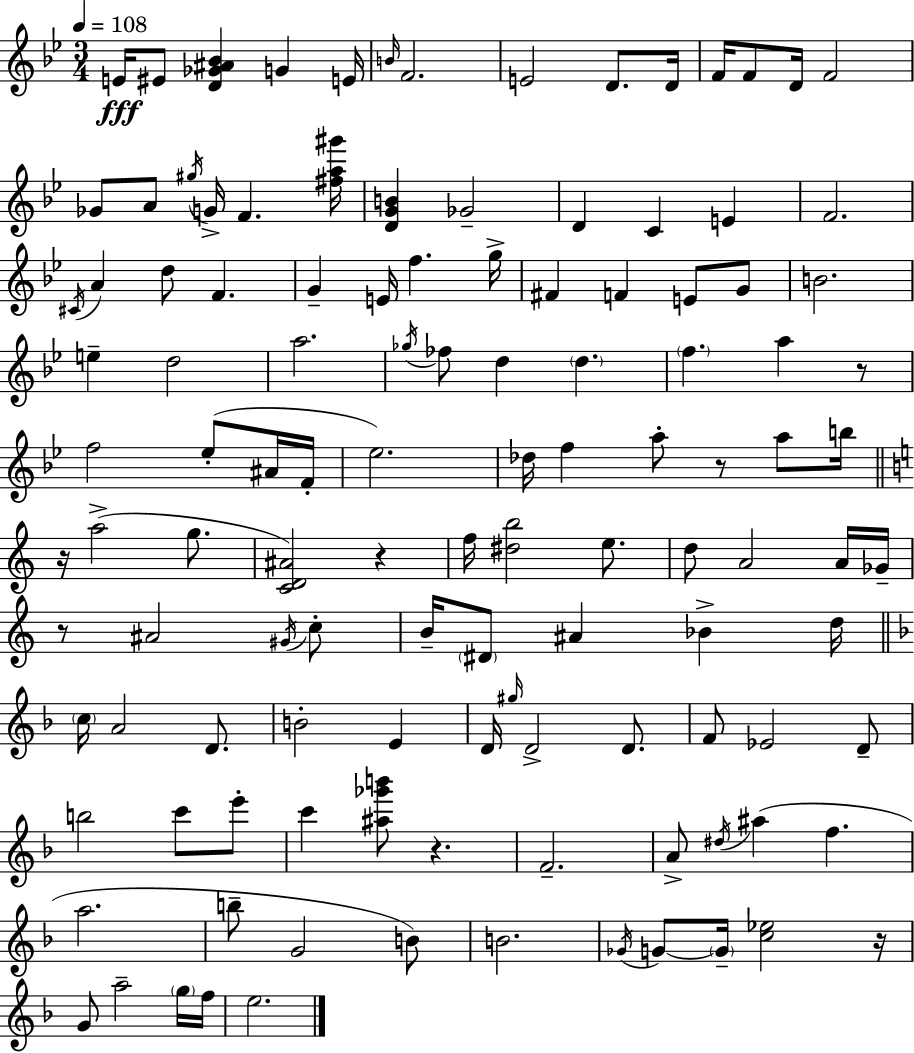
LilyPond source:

{
  \clef treble
  \numericTimeSignature
  \time 3/4
  \key g \minor
  \tempo 4 = 108
  e'16\fff eis'8 <d' ges' ais' bes'>4 g'4 e'16 | \grace { b'16 } f'2. | e'2 d'8. d'16 | f'16 f'8 d'16 f'2 | \break ges'8 a'8 \acciaccatura { gis''16 } g'16-> f'4. <fis'' a'' gis'''>16 | <d' g' b'>4 ges'2-- | d'4 c'4 e'4 | f'2. | \break \acciaccatura { cis'16 } a'4 d''8 f'4. | g'4-- e'16 f''4. g''16-> | fis'4 f'4 e'8 g'8 | b'2. | \break e''4-- d''2 | a''2. | \acciaccatura { ges''16 } fes''8 d''4 \parenthesize d''4. | \parenthesize f''4. a''4 r8 | \break f''2 ees''8-.( ais'16 f'16-. | ees''2.) | des''16 f''4 a''8-. r8 a''8 b''16 | \bar "||" \break \key c \major r16 a''2->( g''8. | <c' d' ais'>2) r4 | f''16 <dis'' b''>2 e''8. | d''8 a'2 a'16 ges'16-- | \break r8 ais'2 \acciaccatura { gis'16 } c''8-. | b'16-- \parenthesize dis'8 ais'4 bes'4-> d''16 | \bar "||" \break \key f \major \parenthesize c''16 a'2 d'8. | b'2-. e'4 | d'16 \grace { gis''16 } d'2-> d'8. | f'8 ees'2 d'8-- | \break b''2 c'''8 e'''8-. | c'''4 <ais'' ges''' b'''>8 r4. | f'2.-- | a'8-> \acciaccatura { dis''16 } ais''4( f''4. | \break a''2. | b''8-- g'2 b'8) | b'2. | \acciaccatura { ges'16 } g'8~ \parenthesize g'16-- <c'' ees''>2 r16 | \break g'8 a''2-- \parenthesize g''16 f''16 | e''2. | \bar "|."
}